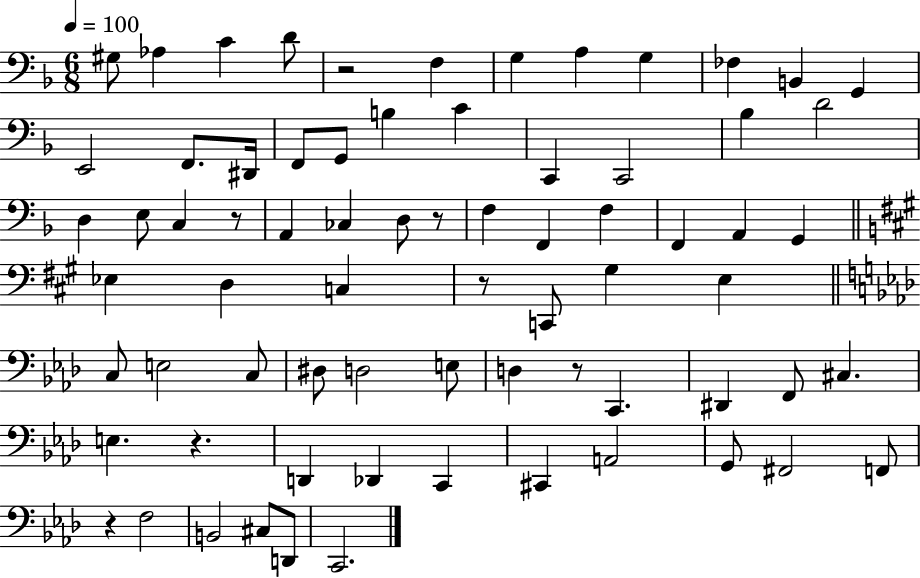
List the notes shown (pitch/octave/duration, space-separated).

G#3/e Ab3/q C4/q D4/e R/h F3/q G3/q A3/q G3/q Fb3/q B2/q G2/q E2/h F2/e. D#2/s F2/e G2/e B3/q C4/q C2/q C2/h Bb3/q D4/h D3/q E3/e C3/q R/e A2/q Cb3/q D3/e R/e F3/q F2/q F3/q F2/q A2/q G2/q Eb3/q D3/q C3/q R/e C2/e G#3/q E3/q C3/e E3/h C3/e D#3/e D3/h E3/e D3/q R/e C2/q. D#2/q F2/e C#3/q. E3/q. R/q. D2/q Db2/q C2/q C#2/q A2/h G2/e F#2/h F2/e R/q F3/h B2/h C#3/e D2/e C2/h.